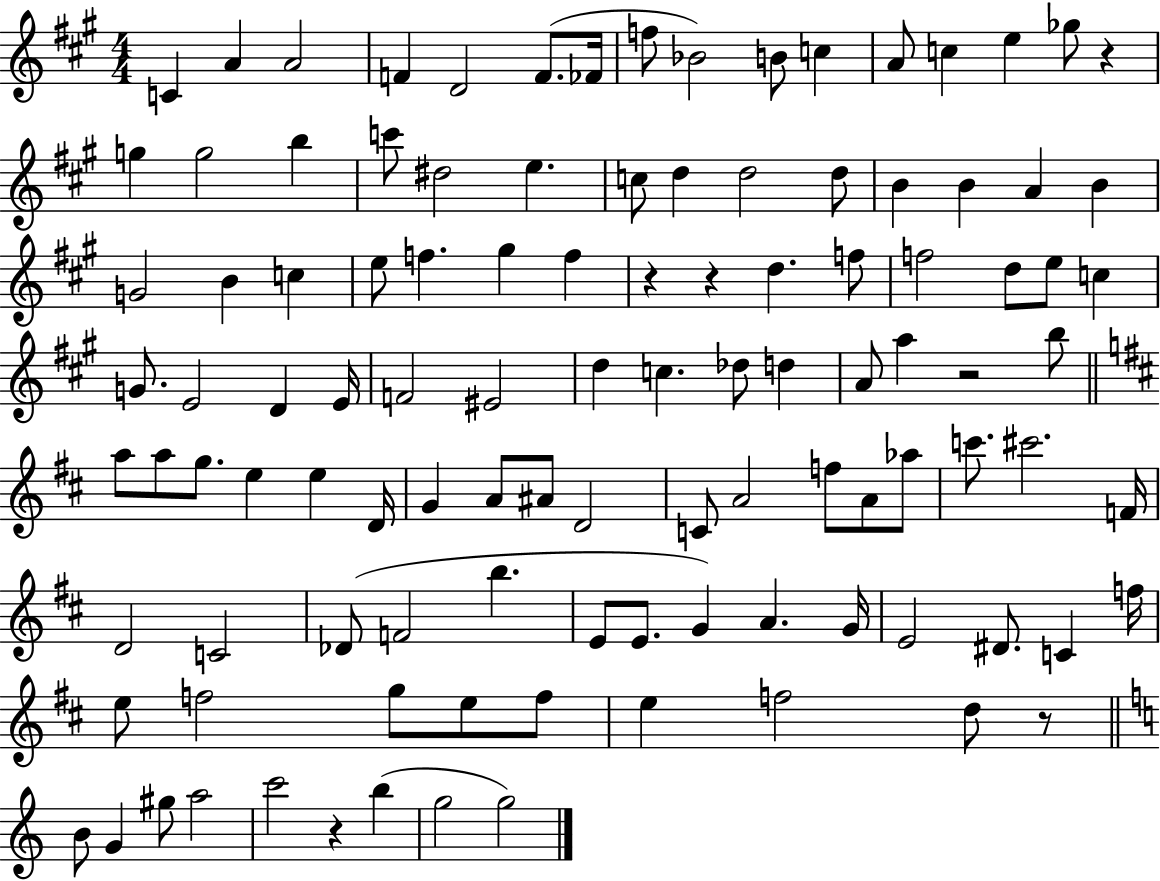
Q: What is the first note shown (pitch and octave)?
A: C4